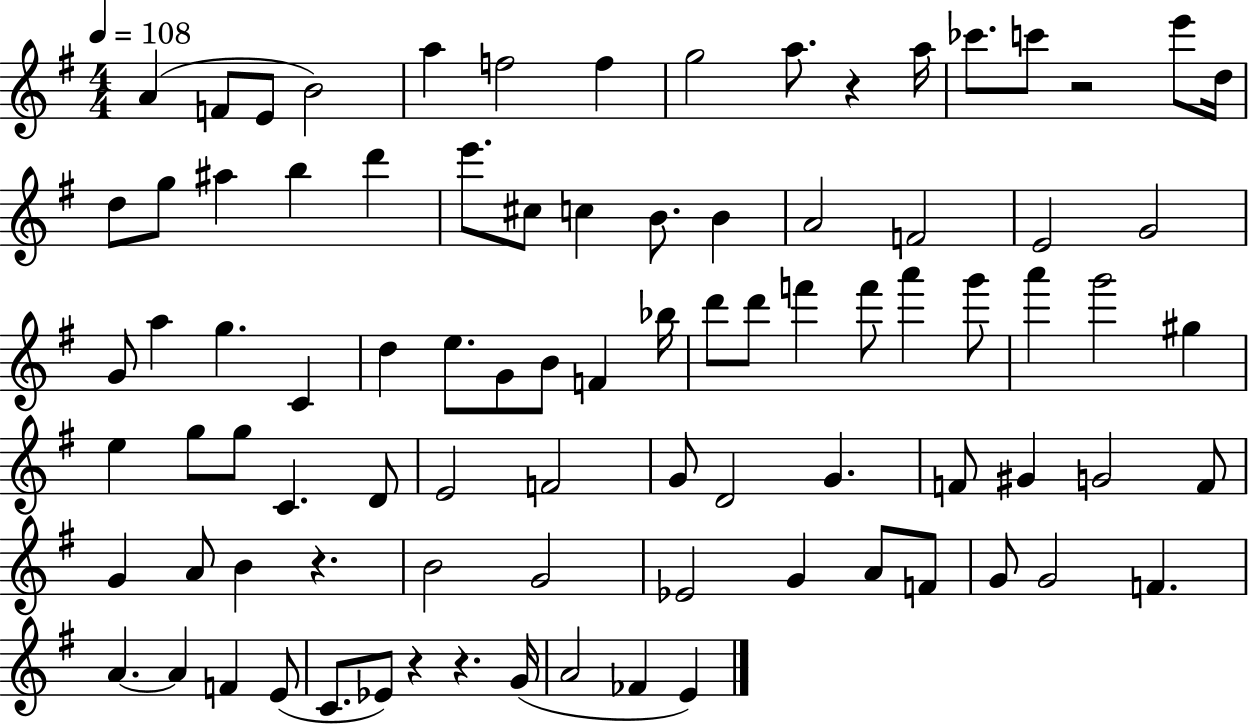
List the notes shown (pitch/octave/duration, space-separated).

A4/q F4/e E4/e B4/h A5/q F5/h F5/q G5/h A5/e. R/q A5/s Cb6/e. C6/e R/h E6/e D5/s D5/e G5/e A#5/q B5/q D6/q E6/e. C#5/e C5/q B4/e. B4/q A4/h F4/h E4/h G4/h G4/e A5/q G5/q. C4/q D5/q E5/e. G4/e B4/e F4/q Bb5/s D6/e D6/e F6/q F6/e A6/q G6/e A6/q G6/h G#5/q E5/q G5/e G5/e C4/q. D4/e E4/h F4/h G4/e D4/h G4/q. F4/e G#4/q G4/h F4/e G4/q A4/e B4/q R/q. B4/h G4/h Eb4/h G4/q A4/e F4/e G4/e G4/h F4/q. A4/q. A4/q F4/q E4/e C4/e. Eb4/e R/q R/q. G4/s A4/h Fb4/q E4/q